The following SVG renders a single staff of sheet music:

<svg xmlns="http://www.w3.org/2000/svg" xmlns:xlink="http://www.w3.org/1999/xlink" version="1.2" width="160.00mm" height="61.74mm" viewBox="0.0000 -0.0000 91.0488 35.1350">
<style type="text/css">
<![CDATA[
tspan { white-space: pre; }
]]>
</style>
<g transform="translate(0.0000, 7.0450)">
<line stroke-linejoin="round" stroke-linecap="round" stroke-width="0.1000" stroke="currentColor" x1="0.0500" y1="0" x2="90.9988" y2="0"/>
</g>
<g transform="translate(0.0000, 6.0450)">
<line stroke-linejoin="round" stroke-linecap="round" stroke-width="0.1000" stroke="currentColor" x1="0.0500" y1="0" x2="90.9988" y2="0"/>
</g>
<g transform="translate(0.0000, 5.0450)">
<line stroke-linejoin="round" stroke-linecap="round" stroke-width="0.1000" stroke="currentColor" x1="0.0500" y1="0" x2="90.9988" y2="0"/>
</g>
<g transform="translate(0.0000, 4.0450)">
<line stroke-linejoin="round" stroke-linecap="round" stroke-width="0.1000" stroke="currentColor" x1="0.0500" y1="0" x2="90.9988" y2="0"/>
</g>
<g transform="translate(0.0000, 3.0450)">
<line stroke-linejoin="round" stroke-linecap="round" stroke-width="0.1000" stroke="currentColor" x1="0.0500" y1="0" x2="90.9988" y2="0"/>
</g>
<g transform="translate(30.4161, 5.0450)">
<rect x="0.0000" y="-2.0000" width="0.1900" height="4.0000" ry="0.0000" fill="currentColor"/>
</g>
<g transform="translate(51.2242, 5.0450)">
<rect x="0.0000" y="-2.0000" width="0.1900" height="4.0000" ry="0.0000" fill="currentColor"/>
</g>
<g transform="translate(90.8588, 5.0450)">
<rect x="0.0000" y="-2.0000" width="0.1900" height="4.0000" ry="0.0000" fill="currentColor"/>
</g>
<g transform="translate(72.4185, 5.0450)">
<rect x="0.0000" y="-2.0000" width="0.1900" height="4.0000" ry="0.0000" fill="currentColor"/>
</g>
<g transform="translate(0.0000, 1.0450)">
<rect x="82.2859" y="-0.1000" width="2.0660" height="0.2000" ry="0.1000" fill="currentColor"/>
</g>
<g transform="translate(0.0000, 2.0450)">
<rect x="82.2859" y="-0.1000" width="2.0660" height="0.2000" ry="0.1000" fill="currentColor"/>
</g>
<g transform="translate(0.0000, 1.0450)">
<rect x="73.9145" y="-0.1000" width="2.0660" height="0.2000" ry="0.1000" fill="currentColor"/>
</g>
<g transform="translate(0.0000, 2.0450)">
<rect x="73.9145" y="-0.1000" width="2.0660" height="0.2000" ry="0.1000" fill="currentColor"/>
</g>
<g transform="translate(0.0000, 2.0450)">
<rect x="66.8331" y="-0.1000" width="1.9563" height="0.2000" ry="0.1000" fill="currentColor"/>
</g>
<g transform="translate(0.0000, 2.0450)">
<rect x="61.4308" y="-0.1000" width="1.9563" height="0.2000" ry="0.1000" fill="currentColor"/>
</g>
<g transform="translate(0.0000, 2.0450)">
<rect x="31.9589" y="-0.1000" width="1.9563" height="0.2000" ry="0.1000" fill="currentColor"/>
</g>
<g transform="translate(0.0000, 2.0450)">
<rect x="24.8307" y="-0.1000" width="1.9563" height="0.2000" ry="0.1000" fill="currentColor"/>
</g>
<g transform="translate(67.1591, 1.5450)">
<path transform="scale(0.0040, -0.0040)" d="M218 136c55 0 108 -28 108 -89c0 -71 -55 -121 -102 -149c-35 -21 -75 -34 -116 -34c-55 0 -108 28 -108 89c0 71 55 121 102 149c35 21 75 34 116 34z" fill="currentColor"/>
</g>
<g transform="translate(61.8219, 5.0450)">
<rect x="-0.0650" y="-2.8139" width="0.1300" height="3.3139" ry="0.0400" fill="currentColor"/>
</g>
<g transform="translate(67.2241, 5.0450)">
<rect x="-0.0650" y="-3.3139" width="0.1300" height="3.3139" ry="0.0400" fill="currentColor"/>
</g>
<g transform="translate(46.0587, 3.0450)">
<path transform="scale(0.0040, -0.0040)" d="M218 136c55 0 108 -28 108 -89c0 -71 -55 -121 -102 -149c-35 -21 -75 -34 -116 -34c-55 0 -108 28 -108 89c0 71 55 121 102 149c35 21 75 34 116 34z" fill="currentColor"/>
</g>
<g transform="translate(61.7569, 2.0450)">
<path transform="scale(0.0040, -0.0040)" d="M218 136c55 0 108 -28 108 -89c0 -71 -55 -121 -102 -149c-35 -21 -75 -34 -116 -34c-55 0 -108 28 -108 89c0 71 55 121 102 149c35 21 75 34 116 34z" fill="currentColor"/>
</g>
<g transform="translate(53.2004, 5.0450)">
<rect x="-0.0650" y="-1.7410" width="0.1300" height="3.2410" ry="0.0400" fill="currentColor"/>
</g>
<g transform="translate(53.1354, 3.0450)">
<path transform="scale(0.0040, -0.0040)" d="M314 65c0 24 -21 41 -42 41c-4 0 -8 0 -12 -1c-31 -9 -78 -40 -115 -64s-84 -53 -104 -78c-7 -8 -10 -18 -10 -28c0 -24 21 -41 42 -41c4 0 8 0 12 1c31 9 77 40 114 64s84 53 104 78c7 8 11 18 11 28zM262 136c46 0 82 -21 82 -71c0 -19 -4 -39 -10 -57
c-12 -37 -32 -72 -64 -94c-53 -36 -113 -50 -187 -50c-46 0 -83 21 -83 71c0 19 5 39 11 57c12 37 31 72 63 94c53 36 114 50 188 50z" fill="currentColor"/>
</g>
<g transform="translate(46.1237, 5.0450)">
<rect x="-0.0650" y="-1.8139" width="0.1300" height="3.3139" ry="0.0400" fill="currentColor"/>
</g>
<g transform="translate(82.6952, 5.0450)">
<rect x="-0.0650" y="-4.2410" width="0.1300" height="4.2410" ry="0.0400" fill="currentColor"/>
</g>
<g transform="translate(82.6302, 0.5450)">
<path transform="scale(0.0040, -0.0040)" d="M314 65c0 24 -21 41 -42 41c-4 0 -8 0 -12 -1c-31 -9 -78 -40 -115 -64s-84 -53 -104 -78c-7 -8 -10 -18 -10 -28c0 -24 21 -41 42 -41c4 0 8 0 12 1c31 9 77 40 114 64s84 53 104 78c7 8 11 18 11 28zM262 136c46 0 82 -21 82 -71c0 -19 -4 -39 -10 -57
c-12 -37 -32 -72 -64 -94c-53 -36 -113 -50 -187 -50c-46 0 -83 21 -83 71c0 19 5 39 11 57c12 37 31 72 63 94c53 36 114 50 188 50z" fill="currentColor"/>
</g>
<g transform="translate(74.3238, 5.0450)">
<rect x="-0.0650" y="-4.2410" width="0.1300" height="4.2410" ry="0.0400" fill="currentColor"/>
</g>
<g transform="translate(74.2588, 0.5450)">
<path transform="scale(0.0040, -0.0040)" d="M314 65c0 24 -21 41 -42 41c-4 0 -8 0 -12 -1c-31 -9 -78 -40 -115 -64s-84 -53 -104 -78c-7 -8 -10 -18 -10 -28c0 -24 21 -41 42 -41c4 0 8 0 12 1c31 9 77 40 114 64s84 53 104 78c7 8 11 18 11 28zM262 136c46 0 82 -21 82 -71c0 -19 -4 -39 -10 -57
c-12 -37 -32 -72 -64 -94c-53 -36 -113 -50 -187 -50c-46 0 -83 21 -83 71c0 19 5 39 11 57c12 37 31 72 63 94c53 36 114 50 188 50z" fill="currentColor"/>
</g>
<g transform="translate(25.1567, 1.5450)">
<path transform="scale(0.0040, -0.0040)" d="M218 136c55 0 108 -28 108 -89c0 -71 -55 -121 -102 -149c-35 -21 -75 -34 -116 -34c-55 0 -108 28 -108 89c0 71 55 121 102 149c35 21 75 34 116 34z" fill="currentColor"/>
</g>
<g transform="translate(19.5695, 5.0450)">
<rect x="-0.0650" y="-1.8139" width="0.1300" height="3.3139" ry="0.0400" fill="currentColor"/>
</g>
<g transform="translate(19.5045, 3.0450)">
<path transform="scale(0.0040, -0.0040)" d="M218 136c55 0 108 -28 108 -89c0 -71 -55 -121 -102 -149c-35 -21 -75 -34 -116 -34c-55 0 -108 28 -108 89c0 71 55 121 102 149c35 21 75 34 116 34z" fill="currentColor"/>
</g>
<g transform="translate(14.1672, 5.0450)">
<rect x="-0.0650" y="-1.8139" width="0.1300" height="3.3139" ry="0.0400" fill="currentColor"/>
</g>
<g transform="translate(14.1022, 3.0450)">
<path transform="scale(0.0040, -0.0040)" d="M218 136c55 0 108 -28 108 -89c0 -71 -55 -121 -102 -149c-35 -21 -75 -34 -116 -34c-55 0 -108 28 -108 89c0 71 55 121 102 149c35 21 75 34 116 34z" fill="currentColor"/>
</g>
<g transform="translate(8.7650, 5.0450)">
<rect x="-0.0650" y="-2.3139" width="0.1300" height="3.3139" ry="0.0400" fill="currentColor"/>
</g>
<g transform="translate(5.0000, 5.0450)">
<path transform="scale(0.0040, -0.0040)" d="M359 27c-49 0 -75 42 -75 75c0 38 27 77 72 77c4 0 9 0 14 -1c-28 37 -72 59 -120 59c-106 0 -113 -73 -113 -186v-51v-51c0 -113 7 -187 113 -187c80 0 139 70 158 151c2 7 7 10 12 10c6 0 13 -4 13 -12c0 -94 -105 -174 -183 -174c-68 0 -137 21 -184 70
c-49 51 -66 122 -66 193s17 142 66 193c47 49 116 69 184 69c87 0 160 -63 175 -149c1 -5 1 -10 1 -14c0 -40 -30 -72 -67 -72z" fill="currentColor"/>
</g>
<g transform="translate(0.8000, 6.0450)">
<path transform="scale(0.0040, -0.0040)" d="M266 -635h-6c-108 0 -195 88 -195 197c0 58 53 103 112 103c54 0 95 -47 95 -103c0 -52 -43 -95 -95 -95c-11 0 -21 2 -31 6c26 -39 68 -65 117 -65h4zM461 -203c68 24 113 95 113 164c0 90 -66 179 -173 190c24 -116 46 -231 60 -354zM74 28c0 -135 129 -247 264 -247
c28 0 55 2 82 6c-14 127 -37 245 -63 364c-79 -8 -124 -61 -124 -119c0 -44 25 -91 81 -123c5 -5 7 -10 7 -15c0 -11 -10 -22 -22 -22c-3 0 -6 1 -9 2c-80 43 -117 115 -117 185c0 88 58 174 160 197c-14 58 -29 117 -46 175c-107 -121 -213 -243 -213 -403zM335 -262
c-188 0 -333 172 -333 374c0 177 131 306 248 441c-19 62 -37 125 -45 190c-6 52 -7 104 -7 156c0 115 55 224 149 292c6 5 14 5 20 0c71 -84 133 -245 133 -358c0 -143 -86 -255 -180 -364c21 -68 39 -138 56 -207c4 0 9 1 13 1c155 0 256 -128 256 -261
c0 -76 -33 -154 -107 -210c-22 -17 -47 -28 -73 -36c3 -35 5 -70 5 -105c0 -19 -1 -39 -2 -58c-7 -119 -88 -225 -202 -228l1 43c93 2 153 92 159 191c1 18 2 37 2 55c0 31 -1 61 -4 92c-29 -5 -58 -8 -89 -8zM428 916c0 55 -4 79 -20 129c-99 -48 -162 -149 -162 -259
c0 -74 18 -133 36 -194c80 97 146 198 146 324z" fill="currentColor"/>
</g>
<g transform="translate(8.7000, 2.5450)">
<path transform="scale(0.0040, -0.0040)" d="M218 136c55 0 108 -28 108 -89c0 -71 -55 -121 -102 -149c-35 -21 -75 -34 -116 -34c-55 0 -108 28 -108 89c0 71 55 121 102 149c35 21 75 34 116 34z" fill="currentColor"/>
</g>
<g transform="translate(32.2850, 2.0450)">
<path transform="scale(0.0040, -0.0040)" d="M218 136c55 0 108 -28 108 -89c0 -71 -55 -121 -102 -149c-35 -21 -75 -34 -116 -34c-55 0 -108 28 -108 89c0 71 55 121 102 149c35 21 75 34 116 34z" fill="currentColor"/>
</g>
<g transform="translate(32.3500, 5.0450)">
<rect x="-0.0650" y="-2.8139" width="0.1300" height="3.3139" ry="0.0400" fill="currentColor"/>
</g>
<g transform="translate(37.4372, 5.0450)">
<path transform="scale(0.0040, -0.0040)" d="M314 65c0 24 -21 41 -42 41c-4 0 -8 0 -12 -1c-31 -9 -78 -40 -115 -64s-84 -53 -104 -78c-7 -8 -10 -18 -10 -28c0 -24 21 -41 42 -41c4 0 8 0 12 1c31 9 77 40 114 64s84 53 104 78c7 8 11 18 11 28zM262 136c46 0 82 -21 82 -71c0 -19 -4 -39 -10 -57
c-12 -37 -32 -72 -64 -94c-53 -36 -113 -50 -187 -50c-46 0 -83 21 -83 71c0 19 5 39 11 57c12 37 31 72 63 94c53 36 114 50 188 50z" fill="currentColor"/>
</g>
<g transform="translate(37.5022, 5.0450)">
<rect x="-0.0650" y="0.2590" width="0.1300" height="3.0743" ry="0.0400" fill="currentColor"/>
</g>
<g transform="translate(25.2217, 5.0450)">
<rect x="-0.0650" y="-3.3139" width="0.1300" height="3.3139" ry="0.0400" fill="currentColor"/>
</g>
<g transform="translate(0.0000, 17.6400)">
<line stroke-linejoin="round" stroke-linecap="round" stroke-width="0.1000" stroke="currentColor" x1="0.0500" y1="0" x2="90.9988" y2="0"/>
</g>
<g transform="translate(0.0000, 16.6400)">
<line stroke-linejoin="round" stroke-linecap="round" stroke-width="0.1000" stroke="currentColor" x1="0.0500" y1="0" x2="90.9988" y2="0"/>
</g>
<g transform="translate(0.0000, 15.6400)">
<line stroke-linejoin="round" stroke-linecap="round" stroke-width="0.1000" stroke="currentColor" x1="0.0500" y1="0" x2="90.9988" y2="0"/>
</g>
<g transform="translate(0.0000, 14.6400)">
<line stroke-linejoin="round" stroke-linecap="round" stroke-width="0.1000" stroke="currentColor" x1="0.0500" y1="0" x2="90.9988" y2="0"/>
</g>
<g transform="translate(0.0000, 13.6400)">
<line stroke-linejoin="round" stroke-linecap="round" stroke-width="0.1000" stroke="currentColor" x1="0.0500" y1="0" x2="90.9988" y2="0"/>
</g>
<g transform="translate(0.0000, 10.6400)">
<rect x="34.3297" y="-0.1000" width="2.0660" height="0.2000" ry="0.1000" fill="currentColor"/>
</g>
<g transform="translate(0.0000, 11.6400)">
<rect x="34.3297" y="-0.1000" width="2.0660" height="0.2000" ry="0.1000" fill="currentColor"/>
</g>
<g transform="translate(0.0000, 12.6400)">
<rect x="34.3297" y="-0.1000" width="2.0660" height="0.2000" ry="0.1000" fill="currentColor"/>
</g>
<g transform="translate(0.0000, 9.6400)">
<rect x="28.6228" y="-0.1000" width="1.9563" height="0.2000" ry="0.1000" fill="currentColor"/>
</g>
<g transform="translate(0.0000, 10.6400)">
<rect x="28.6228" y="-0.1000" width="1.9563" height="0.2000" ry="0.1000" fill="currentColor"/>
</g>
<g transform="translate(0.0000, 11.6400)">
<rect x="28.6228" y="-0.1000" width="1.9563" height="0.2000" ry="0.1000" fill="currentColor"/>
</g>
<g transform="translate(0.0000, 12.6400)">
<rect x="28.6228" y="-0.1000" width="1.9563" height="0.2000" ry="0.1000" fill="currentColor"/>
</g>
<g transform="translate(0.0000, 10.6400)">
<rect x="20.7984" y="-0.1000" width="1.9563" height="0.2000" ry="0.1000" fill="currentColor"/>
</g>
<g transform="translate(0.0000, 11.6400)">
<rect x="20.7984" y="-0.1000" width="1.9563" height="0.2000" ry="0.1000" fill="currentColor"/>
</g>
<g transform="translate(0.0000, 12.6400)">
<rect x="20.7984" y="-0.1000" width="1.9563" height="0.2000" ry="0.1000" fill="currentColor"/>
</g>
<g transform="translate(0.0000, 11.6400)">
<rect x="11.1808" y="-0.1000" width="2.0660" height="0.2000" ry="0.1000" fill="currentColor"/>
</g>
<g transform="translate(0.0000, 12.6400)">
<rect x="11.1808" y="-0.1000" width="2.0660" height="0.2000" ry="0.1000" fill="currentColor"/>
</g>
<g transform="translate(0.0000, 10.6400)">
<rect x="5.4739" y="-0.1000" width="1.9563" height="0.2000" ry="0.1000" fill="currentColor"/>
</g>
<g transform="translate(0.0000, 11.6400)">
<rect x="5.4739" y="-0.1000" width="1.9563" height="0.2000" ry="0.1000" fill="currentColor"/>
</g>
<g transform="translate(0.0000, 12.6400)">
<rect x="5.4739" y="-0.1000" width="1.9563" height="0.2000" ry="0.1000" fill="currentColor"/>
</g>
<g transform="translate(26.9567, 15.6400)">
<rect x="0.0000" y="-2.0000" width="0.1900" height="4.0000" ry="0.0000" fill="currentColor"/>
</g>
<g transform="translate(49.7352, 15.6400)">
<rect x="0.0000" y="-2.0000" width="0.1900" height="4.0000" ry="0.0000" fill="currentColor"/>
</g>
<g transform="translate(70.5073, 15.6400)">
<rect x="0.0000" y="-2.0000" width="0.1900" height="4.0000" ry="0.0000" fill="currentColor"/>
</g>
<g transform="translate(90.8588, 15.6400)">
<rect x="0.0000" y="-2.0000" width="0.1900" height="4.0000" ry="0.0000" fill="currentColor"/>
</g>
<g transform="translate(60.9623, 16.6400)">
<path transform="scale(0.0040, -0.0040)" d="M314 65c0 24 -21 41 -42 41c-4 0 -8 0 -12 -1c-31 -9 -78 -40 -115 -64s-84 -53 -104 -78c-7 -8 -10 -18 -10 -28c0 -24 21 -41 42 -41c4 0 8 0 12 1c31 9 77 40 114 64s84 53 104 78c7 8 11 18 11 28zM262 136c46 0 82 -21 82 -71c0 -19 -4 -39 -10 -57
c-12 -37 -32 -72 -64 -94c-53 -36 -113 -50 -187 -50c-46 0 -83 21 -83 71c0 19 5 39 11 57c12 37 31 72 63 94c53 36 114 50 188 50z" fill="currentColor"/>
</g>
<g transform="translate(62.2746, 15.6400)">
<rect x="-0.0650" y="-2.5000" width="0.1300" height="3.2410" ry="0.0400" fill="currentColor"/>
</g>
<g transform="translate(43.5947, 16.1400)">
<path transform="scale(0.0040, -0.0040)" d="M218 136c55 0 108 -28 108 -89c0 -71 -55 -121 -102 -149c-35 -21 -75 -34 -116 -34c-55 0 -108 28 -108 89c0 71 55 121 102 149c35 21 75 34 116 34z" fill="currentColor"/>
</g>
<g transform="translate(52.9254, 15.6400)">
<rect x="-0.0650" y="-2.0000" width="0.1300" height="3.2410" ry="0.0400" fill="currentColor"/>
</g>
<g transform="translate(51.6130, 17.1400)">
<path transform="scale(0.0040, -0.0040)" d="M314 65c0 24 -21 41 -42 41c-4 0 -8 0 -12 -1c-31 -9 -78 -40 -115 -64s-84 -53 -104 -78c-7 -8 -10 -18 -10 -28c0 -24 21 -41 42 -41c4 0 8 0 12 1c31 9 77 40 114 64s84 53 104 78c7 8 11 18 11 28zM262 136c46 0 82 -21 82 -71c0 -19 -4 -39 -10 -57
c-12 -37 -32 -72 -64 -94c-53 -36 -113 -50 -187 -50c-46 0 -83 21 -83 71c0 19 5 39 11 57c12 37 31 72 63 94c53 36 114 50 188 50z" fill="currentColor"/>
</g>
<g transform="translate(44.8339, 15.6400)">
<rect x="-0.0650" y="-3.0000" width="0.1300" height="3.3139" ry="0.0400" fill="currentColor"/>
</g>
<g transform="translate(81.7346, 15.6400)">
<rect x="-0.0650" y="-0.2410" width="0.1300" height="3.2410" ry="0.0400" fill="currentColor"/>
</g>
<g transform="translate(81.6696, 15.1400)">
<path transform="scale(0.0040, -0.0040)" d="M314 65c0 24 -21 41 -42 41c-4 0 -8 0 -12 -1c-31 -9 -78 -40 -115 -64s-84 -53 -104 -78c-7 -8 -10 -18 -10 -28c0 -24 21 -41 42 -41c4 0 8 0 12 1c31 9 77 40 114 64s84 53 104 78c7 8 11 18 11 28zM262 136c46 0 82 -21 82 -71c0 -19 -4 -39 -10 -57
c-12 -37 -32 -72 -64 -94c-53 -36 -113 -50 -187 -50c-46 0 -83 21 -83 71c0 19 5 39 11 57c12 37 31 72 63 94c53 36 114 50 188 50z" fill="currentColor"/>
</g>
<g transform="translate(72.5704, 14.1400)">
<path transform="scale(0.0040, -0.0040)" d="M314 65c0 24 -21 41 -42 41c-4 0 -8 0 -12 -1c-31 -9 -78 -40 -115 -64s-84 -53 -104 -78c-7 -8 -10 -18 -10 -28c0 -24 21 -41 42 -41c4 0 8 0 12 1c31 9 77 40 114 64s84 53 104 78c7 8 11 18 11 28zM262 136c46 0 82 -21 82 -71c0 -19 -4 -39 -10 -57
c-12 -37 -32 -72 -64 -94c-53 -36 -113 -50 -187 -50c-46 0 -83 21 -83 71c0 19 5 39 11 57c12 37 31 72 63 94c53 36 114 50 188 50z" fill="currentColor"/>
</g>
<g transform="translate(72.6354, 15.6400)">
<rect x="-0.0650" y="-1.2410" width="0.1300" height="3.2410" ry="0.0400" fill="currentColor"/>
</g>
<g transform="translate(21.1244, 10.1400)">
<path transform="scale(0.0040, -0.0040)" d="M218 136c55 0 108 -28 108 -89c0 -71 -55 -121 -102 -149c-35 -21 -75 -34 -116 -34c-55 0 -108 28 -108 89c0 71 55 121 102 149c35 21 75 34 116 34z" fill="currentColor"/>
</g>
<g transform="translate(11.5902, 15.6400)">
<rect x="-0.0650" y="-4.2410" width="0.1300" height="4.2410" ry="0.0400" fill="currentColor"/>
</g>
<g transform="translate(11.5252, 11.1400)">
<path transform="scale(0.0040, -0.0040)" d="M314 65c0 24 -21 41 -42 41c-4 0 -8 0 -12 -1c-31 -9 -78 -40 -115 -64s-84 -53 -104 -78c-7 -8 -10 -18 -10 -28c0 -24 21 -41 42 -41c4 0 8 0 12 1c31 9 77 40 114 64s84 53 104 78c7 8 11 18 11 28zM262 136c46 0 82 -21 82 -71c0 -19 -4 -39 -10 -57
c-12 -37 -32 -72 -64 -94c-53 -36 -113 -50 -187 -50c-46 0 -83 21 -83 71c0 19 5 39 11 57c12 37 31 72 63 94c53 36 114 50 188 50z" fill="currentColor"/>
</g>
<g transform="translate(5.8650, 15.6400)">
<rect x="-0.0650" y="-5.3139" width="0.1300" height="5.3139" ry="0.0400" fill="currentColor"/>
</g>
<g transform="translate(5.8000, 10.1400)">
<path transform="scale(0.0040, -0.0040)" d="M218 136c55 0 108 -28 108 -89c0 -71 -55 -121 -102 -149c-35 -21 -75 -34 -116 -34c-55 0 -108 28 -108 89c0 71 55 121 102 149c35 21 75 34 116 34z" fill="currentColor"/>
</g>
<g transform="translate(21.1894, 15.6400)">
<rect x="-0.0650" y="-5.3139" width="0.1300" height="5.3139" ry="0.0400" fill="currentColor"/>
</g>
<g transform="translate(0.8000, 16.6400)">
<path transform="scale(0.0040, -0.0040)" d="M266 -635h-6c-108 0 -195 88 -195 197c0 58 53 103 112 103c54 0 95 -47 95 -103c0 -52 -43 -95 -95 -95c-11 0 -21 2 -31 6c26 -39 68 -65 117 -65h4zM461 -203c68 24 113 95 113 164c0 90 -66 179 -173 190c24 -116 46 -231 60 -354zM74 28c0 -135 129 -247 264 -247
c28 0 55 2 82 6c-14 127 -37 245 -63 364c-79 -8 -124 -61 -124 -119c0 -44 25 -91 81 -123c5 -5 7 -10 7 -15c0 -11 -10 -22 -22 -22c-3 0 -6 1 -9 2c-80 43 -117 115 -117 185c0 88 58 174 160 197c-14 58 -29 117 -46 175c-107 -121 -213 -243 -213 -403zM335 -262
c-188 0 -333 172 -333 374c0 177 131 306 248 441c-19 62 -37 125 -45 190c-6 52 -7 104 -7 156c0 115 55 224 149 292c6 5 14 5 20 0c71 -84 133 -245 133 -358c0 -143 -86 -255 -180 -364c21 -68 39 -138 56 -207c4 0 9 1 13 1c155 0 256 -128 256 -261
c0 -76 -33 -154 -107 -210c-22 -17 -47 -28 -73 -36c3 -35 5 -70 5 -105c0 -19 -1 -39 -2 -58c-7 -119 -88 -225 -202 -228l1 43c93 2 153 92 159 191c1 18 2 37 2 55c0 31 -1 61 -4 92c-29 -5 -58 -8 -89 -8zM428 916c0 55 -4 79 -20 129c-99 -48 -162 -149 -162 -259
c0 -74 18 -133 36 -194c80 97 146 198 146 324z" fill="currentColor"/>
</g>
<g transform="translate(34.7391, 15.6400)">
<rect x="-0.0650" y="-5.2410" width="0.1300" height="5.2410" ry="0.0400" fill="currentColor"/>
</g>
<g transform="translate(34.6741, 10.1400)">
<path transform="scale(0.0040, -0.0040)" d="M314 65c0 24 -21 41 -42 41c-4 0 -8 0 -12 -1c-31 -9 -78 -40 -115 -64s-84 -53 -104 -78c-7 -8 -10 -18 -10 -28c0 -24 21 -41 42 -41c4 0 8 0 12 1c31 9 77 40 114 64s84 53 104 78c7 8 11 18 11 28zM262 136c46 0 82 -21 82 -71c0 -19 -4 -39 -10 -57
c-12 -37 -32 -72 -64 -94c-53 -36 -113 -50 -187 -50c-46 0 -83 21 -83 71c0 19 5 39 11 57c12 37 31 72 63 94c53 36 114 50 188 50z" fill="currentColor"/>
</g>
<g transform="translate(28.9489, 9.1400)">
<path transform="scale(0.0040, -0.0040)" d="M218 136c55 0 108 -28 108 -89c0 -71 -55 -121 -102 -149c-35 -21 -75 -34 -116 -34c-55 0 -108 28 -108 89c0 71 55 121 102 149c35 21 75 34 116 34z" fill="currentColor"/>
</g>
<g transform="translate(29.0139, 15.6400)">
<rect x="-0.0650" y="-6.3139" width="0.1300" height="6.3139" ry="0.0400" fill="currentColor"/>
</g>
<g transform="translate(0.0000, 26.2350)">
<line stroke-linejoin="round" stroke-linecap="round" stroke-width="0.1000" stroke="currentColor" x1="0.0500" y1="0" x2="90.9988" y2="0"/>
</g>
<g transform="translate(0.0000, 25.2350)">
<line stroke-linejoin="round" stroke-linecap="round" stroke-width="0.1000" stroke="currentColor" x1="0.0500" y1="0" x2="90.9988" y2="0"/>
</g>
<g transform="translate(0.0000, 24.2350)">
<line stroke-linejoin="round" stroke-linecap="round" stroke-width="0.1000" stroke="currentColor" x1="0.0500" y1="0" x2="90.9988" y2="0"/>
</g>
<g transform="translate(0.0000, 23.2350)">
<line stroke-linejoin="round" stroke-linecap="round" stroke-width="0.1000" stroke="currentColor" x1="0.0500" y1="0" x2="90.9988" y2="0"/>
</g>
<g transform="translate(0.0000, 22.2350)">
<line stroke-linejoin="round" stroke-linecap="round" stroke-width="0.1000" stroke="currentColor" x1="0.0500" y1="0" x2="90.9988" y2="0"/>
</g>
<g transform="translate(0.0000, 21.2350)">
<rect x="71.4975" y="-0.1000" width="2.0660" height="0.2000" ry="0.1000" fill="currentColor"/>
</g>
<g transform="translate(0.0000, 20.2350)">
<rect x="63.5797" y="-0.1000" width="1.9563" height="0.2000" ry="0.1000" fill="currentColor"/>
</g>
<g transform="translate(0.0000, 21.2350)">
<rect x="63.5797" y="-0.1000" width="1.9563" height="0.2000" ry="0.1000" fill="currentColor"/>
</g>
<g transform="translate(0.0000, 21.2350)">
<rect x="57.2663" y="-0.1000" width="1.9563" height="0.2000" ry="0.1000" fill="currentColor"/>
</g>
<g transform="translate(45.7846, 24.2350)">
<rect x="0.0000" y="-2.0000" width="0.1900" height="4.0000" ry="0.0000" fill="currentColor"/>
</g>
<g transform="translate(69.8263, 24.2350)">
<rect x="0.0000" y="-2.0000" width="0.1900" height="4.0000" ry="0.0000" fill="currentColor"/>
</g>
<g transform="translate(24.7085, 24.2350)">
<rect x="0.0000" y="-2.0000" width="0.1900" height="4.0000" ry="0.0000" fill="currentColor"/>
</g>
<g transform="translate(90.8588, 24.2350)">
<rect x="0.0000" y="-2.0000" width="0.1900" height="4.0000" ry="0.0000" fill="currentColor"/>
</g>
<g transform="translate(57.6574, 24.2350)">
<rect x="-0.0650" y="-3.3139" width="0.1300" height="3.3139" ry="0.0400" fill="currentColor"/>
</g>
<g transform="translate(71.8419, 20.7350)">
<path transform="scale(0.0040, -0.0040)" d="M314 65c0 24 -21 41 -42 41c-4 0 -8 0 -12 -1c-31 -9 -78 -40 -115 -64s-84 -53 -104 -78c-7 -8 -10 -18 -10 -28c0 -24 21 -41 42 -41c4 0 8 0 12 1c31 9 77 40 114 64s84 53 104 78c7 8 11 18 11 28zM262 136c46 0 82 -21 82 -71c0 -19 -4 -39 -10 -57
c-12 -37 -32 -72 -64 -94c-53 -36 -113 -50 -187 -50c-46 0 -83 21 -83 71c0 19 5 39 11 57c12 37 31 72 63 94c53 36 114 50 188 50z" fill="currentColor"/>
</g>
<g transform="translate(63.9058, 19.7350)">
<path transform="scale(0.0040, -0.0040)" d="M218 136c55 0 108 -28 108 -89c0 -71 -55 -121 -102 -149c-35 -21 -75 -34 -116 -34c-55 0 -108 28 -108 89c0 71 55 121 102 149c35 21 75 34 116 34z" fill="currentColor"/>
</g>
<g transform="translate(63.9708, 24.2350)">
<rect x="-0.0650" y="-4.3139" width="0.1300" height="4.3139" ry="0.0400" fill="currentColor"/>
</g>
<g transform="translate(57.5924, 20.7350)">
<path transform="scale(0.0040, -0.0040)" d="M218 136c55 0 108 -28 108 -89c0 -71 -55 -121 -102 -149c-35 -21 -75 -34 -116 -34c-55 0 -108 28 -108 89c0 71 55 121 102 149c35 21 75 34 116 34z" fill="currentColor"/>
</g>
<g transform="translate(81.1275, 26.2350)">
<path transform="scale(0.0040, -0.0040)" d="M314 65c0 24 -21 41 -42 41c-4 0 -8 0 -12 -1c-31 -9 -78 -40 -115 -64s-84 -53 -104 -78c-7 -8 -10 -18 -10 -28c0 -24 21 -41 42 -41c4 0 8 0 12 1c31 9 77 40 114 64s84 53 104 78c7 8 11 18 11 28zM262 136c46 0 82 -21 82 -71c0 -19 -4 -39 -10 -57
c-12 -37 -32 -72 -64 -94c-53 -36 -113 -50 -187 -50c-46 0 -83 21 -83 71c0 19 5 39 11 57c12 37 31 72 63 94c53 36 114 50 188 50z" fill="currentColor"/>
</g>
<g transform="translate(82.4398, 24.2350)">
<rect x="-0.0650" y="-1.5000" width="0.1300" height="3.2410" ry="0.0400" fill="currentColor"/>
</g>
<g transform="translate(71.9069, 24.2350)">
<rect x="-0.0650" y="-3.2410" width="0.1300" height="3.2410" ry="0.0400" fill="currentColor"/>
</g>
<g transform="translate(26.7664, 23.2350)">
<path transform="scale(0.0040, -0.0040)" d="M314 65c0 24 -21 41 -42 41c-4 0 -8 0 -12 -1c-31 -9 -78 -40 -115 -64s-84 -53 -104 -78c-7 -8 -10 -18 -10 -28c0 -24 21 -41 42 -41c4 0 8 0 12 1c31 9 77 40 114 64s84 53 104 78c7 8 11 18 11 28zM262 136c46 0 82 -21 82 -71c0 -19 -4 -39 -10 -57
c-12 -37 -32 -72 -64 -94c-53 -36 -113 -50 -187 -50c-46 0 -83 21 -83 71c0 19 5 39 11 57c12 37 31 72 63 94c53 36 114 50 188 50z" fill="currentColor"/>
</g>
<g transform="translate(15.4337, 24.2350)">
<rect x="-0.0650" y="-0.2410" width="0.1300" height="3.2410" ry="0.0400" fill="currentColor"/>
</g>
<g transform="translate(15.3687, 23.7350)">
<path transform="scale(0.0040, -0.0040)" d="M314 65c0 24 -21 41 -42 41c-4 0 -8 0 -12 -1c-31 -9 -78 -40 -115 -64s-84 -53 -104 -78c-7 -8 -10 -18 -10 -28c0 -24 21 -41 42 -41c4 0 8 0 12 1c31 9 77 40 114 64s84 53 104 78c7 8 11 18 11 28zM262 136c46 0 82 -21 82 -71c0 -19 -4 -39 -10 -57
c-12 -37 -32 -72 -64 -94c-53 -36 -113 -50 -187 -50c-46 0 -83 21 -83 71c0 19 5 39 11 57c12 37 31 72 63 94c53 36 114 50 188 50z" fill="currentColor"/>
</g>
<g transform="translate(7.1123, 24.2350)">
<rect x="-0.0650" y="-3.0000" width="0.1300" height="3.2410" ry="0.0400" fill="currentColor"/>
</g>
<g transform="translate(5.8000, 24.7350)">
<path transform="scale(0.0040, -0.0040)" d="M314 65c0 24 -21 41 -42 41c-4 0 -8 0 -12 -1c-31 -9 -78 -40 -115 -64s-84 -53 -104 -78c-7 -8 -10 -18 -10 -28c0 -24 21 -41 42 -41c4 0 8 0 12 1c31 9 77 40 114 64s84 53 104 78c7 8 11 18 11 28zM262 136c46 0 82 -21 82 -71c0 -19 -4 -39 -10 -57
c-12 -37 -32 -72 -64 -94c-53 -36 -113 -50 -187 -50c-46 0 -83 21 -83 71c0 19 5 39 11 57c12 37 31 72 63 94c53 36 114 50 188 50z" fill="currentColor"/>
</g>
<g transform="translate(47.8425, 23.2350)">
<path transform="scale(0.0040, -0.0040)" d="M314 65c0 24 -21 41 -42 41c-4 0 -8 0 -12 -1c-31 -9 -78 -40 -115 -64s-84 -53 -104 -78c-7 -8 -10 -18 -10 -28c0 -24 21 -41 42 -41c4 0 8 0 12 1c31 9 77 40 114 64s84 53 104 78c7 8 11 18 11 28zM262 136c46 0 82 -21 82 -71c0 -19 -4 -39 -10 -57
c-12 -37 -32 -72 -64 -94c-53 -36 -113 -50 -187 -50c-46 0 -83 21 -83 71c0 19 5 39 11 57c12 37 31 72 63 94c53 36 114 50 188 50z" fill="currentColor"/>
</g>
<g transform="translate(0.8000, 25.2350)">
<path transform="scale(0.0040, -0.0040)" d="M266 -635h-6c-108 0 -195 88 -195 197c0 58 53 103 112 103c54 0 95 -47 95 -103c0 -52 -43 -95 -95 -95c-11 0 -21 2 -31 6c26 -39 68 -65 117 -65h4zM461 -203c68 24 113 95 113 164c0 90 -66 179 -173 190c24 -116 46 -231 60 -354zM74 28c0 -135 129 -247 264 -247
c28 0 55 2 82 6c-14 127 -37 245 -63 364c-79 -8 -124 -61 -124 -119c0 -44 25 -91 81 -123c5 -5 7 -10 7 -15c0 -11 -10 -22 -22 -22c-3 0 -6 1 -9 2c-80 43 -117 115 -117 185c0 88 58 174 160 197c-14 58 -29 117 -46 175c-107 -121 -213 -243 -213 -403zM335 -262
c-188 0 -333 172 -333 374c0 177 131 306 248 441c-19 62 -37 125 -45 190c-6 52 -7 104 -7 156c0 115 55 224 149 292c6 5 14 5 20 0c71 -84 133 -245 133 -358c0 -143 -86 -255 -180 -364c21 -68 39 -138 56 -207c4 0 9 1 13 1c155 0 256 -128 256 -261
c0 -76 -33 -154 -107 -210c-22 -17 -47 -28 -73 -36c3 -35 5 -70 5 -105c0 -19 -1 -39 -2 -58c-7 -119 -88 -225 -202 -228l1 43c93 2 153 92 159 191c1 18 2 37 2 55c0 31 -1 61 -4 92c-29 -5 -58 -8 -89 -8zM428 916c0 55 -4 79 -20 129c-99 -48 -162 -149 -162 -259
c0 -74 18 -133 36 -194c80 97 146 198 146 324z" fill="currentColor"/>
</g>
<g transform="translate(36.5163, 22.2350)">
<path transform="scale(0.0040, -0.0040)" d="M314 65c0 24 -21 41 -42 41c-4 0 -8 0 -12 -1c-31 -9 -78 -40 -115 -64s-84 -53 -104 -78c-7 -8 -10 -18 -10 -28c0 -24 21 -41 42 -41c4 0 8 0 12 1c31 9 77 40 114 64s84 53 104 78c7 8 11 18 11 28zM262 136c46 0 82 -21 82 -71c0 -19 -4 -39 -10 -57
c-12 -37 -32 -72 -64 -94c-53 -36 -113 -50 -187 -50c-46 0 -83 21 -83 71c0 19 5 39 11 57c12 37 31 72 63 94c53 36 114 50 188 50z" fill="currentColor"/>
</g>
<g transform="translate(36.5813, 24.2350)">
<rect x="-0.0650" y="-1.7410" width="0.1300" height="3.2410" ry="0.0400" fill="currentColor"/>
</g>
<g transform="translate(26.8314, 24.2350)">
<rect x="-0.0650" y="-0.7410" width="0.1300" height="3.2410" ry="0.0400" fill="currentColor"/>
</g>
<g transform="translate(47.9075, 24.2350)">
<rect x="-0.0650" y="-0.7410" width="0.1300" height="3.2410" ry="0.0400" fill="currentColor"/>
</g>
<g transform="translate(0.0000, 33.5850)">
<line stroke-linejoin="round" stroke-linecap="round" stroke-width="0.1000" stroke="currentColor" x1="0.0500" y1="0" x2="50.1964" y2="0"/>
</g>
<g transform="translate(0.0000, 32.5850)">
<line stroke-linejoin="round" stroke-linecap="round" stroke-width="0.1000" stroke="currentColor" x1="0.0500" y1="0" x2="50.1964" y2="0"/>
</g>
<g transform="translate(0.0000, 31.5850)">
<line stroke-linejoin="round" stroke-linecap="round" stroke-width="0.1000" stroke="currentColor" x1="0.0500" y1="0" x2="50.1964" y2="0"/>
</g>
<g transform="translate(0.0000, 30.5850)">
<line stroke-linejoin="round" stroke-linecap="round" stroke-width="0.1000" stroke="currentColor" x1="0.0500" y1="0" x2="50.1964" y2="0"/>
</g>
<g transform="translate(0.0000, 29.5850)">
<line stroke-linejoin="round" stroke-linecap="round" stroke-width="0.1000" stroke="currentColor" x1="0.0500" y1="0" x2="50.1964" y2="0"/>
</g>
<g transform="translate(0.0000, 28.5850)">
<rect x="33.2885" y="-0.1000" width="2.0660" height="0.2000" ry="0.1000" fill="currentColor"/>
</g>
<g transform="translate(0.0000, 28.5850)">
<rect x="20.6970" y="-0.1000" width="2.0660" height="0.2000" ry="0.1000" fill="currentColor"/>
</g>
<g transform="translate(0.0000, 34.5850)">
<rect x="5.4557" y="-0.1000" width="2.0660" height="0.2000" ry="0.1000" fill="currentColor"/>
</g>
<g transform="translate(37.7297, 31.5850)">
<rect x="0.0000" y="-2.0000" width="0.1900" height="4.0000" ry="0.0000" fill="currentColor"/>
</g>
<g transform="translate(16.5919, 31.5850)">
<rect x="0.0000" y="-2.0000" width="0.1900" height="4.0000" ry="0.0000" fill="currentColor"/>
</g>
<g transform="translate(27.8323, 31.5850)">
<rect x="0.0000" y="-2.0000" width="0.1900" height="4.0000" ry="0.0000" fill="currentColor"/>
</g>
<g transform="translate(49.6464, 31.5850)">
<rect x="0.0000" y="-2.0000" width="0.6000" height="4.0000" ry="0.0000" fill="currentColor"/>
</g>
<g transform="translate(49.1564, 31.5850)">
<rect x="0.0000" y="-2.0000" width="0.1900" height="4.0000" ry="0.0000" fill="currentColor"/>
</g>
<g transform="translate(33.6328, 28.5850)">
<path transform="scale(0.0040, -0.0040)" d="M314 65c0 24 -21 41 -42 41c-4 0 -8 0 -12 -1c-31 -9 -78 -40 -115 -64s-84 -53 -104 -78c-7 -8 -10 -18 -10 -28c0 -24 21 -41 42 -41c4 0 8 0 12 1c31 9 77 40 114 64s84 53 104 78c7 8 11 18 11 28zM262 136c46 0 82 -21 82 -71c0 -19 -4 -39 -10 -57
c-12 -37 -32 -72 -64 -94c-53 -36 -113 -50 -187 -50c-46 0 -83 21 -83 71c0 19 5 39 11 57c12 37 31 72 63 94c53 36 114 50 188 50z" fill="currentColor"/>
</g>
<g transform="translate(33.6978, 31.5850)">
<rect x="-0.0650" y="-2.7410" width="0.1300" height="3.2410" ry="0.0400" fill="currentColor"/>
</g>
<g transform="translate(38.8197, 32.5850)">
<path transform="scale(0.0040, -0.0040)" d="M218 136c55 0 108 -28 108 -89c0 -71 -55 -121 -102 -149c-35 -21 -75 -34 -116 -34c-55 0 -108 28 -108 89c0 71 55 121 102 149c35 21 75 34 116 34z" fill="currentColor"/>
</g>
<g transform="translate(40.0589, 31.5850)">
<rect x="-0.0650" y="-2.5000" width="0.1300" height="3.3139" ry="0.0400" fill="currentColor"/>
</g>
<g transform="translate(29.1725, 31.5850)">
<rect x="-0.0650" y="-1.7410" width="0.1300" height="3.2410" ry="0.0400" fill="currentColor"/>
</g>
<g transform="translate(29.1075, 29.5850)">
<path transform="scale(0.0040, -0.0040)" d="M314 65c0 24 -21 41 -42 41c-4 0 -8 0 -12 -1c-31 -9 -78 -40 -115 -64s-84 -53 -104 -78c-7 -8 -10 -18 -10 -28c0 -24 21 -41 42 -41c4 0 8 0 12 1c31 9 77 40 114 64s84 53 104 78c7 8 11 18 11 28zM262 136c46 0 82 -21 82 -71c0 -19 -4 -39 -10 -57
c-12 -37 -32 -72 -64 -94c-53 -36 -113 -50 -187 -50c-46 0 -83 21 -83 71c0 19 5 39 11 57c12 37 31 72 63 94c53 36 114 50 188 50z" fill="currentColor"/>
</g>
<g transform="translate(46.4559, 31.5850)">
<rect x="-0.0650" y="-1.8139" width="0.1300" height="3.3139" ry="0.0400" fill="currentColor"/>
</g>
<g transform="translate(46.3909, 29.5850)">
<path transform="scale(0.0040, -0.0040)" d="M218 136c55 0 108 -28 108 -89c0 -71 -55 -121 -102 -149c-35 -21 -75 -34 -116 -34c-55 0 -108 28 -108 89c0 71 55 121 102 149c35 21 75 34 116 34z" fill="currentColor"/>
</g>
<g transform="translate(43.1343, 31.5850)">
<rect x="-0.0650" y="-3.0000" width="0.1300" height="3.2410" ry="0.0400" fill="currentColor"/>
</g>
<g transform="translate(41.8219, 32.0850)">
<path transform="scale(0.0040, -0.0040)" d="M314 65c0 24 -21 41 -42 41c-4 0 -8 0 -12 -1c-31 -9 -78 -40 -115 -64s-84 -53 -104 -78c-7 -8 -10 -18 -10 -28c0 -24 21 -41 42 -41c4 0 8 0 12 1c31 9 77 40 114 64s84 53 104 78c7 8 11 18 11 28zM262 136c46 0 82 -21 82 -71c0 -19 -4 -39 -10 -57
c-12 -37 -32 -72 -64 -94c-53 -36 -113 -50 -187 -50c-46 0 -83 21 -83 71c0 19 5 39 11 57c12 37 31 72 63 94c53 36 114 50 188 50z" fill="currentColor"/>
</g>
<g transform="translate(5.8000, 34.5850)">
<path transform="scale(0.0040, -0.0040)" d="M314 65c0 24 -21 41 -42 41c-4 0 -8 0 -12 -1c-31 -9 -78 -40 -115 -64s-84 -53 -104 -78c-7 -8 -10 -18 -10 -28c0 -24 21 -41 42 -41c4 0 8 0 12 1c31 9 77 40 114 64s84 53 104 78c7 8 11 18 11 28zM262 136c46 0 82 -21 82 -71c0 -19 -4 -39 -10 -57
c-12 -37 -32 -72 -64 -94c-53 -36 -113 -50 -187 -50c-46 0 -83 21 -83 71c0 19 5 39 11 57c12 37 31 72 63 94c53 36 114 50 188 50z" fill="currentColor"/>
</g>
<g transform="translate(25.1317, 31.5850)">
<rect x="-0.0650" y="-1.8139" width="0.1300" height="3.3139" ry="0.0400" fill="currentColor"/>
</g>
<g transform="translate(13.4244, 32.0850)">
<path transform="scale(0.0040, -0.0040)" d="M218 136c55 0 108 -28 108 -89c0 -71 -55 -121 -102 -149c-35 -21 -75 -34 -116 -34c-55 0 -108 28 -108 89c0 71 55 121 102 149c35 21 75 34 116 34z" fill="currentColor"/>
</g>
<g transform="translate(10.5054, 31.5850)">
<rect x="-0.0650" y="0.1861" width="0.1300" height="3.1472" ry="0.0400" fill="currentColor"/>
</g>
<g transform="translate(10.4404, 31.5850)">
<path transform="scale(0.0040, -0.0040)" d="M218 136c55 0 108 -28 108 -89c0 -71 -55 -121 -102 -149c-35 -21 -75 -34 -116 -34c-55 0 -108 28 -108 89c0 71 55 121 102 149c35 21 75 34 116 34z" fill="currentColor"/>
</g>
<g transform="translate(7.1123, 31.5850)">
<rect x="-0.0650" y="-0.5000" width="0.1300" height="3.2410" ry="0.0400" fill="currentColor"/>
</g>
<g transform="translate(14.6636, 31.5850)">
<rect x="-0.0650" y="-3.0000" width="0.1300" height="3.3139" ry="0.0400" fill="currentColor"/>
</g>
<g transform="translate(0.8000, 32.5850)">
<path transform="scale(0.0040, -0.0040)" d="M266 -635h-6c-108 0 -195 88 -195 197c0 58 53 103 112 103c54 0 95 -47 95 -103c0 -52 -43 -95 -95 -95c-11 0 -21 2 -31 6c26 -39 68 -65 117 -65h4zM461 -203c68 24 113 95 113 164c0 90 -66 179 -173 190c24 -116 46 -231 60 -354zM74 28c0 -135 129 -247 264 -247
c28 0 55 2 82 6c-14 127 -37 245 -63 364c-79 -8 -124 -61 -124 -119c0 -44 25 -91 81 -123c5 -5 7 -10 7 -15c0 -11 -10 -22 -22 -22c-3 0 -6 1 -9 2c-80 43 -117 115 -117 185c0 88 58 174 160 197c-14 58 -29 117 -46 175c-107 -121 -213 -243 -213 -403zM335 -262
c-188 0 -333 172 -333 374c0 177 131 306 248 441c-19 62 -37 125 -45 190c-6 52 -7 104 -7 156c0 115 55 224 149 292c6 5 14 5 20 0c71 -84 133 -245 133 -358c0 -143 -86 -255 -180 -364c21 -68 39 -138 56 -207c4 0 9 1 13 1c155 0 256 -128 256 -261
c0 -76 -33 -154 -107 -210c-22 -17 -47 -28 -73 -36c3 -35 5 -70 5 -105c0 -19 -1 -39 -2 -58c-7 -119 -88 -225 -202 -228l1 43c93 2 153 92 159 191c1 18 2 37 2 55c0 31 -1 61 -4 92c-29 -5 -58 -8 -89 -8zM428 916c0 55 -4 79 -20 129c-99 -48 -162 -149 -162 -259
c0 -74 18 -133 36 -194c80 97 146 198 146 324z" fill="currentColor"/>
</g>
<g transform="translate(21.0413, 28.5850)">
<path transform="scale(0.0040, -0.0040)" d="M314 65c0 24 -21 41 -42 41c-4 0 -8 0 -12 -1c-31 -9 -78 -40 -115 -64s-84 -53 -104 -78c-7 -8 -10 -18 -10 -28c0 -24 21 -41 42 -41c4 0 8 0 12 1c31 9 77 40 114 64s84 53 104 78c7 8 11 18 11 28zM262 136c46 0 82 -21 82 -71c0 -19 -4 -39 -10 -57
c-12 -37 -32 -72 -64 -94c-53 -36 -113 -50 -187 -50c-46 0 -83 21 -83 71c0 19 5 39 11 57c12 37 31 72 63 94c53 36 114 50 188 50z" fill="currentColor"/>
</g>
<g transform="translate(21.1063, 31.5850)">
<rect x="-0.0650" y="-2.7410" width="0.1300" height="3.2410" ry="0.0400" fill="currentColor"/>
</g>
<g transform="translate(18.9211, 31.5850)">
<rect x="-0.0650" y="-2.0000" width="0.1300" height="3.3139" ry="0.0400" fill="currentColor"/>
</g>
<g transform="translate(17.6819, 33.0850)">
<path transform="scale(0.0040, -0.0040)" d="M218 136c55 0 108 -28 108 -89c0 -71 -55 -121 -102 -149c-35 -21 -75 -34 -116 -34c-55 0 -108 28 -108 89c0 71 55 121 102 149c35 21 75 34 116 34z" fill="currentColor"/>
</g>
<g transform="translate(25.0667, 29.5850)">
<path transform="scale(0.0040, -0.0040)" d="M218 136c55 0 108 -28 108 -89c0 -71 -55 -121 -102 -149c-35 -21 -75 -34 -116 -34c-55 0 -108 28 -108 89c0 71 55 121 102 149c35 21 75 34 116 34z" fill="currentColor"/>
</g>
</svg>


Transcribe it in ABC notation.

X:1
T:
M:C
L:1/8
K:C
g2 f2 f2 b2 | a2 B4 f2 | f4 a2 b2 | d'4 d'4 |
f'2 d'4 f'2 | a'2 f'4 A2 | F4 G4 | e4 c4 |
A4 c4 | d4 f4 | d4 b2 d'2 | b4 E4 |
C4 B2 A2 | F2 a4 f2 | f4 a4 | G2 A4 f2 |]